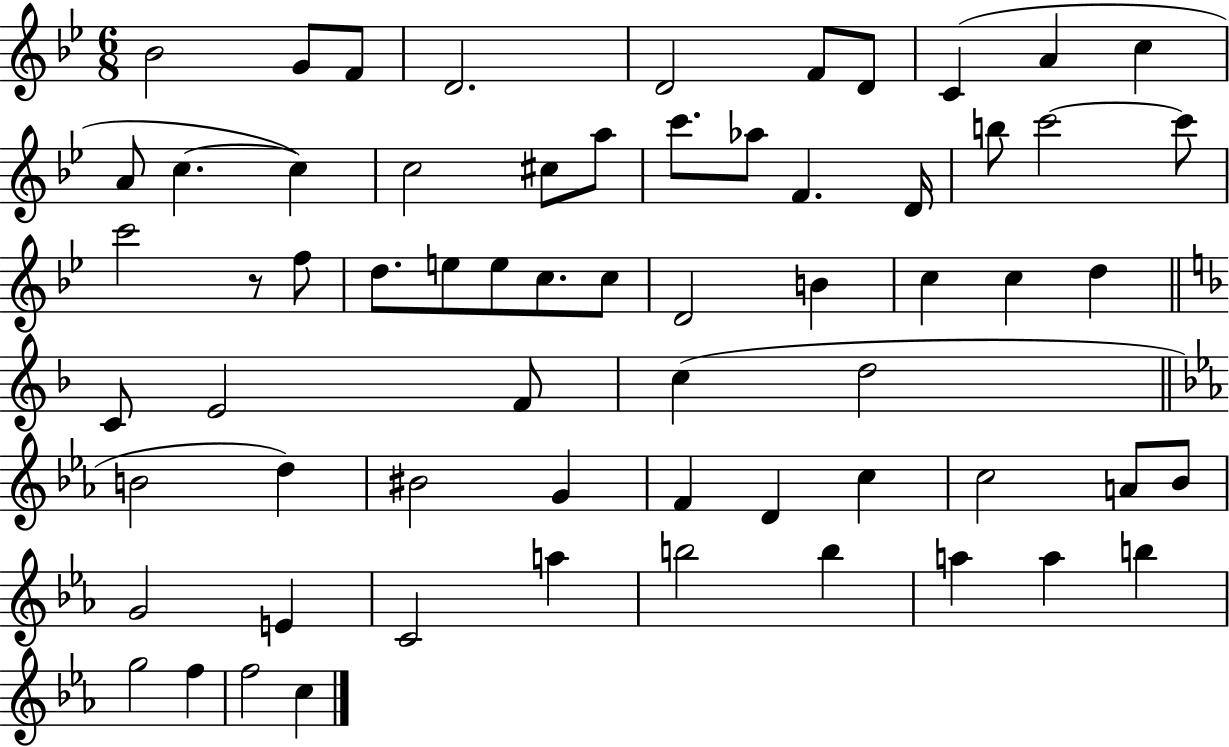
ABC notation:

X:1
T:
M:6/8
L:1/8
K:Bb
B4 G F | D6 | D4 F D | (C2 A2 c2 |
A c3- c2) | c4 ^c a | c'3/2 _a F3 D/2 | =b c'4- c' |
c'4 z f | d3/2 =e =e c3/2 c | D4 =B2 | c2 c2 d2 ||
K:F
C E4 F | (c2 d4 ||
K:Eb
=B4 d2) | ^B4 G2 | F2 D2 c2 | c4 =A B |
G4 =E2 | C4 =a2 | =b4 =b2 | =a2 =a2 =b2 |
g4 f2 | f4 c2 |]